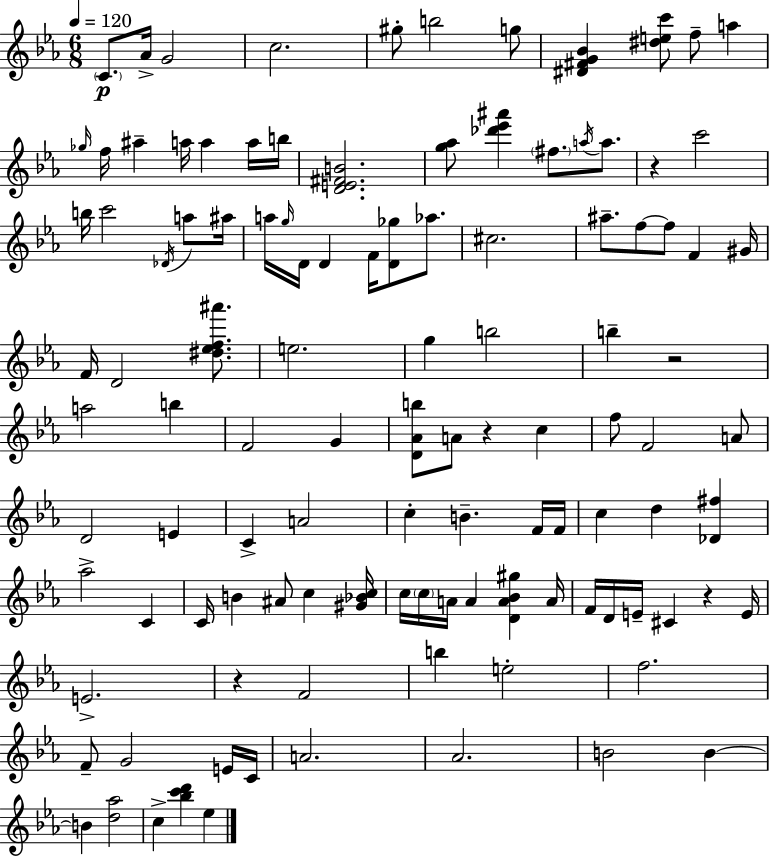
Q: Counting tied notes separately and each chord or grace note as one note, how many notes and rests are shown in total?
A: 112